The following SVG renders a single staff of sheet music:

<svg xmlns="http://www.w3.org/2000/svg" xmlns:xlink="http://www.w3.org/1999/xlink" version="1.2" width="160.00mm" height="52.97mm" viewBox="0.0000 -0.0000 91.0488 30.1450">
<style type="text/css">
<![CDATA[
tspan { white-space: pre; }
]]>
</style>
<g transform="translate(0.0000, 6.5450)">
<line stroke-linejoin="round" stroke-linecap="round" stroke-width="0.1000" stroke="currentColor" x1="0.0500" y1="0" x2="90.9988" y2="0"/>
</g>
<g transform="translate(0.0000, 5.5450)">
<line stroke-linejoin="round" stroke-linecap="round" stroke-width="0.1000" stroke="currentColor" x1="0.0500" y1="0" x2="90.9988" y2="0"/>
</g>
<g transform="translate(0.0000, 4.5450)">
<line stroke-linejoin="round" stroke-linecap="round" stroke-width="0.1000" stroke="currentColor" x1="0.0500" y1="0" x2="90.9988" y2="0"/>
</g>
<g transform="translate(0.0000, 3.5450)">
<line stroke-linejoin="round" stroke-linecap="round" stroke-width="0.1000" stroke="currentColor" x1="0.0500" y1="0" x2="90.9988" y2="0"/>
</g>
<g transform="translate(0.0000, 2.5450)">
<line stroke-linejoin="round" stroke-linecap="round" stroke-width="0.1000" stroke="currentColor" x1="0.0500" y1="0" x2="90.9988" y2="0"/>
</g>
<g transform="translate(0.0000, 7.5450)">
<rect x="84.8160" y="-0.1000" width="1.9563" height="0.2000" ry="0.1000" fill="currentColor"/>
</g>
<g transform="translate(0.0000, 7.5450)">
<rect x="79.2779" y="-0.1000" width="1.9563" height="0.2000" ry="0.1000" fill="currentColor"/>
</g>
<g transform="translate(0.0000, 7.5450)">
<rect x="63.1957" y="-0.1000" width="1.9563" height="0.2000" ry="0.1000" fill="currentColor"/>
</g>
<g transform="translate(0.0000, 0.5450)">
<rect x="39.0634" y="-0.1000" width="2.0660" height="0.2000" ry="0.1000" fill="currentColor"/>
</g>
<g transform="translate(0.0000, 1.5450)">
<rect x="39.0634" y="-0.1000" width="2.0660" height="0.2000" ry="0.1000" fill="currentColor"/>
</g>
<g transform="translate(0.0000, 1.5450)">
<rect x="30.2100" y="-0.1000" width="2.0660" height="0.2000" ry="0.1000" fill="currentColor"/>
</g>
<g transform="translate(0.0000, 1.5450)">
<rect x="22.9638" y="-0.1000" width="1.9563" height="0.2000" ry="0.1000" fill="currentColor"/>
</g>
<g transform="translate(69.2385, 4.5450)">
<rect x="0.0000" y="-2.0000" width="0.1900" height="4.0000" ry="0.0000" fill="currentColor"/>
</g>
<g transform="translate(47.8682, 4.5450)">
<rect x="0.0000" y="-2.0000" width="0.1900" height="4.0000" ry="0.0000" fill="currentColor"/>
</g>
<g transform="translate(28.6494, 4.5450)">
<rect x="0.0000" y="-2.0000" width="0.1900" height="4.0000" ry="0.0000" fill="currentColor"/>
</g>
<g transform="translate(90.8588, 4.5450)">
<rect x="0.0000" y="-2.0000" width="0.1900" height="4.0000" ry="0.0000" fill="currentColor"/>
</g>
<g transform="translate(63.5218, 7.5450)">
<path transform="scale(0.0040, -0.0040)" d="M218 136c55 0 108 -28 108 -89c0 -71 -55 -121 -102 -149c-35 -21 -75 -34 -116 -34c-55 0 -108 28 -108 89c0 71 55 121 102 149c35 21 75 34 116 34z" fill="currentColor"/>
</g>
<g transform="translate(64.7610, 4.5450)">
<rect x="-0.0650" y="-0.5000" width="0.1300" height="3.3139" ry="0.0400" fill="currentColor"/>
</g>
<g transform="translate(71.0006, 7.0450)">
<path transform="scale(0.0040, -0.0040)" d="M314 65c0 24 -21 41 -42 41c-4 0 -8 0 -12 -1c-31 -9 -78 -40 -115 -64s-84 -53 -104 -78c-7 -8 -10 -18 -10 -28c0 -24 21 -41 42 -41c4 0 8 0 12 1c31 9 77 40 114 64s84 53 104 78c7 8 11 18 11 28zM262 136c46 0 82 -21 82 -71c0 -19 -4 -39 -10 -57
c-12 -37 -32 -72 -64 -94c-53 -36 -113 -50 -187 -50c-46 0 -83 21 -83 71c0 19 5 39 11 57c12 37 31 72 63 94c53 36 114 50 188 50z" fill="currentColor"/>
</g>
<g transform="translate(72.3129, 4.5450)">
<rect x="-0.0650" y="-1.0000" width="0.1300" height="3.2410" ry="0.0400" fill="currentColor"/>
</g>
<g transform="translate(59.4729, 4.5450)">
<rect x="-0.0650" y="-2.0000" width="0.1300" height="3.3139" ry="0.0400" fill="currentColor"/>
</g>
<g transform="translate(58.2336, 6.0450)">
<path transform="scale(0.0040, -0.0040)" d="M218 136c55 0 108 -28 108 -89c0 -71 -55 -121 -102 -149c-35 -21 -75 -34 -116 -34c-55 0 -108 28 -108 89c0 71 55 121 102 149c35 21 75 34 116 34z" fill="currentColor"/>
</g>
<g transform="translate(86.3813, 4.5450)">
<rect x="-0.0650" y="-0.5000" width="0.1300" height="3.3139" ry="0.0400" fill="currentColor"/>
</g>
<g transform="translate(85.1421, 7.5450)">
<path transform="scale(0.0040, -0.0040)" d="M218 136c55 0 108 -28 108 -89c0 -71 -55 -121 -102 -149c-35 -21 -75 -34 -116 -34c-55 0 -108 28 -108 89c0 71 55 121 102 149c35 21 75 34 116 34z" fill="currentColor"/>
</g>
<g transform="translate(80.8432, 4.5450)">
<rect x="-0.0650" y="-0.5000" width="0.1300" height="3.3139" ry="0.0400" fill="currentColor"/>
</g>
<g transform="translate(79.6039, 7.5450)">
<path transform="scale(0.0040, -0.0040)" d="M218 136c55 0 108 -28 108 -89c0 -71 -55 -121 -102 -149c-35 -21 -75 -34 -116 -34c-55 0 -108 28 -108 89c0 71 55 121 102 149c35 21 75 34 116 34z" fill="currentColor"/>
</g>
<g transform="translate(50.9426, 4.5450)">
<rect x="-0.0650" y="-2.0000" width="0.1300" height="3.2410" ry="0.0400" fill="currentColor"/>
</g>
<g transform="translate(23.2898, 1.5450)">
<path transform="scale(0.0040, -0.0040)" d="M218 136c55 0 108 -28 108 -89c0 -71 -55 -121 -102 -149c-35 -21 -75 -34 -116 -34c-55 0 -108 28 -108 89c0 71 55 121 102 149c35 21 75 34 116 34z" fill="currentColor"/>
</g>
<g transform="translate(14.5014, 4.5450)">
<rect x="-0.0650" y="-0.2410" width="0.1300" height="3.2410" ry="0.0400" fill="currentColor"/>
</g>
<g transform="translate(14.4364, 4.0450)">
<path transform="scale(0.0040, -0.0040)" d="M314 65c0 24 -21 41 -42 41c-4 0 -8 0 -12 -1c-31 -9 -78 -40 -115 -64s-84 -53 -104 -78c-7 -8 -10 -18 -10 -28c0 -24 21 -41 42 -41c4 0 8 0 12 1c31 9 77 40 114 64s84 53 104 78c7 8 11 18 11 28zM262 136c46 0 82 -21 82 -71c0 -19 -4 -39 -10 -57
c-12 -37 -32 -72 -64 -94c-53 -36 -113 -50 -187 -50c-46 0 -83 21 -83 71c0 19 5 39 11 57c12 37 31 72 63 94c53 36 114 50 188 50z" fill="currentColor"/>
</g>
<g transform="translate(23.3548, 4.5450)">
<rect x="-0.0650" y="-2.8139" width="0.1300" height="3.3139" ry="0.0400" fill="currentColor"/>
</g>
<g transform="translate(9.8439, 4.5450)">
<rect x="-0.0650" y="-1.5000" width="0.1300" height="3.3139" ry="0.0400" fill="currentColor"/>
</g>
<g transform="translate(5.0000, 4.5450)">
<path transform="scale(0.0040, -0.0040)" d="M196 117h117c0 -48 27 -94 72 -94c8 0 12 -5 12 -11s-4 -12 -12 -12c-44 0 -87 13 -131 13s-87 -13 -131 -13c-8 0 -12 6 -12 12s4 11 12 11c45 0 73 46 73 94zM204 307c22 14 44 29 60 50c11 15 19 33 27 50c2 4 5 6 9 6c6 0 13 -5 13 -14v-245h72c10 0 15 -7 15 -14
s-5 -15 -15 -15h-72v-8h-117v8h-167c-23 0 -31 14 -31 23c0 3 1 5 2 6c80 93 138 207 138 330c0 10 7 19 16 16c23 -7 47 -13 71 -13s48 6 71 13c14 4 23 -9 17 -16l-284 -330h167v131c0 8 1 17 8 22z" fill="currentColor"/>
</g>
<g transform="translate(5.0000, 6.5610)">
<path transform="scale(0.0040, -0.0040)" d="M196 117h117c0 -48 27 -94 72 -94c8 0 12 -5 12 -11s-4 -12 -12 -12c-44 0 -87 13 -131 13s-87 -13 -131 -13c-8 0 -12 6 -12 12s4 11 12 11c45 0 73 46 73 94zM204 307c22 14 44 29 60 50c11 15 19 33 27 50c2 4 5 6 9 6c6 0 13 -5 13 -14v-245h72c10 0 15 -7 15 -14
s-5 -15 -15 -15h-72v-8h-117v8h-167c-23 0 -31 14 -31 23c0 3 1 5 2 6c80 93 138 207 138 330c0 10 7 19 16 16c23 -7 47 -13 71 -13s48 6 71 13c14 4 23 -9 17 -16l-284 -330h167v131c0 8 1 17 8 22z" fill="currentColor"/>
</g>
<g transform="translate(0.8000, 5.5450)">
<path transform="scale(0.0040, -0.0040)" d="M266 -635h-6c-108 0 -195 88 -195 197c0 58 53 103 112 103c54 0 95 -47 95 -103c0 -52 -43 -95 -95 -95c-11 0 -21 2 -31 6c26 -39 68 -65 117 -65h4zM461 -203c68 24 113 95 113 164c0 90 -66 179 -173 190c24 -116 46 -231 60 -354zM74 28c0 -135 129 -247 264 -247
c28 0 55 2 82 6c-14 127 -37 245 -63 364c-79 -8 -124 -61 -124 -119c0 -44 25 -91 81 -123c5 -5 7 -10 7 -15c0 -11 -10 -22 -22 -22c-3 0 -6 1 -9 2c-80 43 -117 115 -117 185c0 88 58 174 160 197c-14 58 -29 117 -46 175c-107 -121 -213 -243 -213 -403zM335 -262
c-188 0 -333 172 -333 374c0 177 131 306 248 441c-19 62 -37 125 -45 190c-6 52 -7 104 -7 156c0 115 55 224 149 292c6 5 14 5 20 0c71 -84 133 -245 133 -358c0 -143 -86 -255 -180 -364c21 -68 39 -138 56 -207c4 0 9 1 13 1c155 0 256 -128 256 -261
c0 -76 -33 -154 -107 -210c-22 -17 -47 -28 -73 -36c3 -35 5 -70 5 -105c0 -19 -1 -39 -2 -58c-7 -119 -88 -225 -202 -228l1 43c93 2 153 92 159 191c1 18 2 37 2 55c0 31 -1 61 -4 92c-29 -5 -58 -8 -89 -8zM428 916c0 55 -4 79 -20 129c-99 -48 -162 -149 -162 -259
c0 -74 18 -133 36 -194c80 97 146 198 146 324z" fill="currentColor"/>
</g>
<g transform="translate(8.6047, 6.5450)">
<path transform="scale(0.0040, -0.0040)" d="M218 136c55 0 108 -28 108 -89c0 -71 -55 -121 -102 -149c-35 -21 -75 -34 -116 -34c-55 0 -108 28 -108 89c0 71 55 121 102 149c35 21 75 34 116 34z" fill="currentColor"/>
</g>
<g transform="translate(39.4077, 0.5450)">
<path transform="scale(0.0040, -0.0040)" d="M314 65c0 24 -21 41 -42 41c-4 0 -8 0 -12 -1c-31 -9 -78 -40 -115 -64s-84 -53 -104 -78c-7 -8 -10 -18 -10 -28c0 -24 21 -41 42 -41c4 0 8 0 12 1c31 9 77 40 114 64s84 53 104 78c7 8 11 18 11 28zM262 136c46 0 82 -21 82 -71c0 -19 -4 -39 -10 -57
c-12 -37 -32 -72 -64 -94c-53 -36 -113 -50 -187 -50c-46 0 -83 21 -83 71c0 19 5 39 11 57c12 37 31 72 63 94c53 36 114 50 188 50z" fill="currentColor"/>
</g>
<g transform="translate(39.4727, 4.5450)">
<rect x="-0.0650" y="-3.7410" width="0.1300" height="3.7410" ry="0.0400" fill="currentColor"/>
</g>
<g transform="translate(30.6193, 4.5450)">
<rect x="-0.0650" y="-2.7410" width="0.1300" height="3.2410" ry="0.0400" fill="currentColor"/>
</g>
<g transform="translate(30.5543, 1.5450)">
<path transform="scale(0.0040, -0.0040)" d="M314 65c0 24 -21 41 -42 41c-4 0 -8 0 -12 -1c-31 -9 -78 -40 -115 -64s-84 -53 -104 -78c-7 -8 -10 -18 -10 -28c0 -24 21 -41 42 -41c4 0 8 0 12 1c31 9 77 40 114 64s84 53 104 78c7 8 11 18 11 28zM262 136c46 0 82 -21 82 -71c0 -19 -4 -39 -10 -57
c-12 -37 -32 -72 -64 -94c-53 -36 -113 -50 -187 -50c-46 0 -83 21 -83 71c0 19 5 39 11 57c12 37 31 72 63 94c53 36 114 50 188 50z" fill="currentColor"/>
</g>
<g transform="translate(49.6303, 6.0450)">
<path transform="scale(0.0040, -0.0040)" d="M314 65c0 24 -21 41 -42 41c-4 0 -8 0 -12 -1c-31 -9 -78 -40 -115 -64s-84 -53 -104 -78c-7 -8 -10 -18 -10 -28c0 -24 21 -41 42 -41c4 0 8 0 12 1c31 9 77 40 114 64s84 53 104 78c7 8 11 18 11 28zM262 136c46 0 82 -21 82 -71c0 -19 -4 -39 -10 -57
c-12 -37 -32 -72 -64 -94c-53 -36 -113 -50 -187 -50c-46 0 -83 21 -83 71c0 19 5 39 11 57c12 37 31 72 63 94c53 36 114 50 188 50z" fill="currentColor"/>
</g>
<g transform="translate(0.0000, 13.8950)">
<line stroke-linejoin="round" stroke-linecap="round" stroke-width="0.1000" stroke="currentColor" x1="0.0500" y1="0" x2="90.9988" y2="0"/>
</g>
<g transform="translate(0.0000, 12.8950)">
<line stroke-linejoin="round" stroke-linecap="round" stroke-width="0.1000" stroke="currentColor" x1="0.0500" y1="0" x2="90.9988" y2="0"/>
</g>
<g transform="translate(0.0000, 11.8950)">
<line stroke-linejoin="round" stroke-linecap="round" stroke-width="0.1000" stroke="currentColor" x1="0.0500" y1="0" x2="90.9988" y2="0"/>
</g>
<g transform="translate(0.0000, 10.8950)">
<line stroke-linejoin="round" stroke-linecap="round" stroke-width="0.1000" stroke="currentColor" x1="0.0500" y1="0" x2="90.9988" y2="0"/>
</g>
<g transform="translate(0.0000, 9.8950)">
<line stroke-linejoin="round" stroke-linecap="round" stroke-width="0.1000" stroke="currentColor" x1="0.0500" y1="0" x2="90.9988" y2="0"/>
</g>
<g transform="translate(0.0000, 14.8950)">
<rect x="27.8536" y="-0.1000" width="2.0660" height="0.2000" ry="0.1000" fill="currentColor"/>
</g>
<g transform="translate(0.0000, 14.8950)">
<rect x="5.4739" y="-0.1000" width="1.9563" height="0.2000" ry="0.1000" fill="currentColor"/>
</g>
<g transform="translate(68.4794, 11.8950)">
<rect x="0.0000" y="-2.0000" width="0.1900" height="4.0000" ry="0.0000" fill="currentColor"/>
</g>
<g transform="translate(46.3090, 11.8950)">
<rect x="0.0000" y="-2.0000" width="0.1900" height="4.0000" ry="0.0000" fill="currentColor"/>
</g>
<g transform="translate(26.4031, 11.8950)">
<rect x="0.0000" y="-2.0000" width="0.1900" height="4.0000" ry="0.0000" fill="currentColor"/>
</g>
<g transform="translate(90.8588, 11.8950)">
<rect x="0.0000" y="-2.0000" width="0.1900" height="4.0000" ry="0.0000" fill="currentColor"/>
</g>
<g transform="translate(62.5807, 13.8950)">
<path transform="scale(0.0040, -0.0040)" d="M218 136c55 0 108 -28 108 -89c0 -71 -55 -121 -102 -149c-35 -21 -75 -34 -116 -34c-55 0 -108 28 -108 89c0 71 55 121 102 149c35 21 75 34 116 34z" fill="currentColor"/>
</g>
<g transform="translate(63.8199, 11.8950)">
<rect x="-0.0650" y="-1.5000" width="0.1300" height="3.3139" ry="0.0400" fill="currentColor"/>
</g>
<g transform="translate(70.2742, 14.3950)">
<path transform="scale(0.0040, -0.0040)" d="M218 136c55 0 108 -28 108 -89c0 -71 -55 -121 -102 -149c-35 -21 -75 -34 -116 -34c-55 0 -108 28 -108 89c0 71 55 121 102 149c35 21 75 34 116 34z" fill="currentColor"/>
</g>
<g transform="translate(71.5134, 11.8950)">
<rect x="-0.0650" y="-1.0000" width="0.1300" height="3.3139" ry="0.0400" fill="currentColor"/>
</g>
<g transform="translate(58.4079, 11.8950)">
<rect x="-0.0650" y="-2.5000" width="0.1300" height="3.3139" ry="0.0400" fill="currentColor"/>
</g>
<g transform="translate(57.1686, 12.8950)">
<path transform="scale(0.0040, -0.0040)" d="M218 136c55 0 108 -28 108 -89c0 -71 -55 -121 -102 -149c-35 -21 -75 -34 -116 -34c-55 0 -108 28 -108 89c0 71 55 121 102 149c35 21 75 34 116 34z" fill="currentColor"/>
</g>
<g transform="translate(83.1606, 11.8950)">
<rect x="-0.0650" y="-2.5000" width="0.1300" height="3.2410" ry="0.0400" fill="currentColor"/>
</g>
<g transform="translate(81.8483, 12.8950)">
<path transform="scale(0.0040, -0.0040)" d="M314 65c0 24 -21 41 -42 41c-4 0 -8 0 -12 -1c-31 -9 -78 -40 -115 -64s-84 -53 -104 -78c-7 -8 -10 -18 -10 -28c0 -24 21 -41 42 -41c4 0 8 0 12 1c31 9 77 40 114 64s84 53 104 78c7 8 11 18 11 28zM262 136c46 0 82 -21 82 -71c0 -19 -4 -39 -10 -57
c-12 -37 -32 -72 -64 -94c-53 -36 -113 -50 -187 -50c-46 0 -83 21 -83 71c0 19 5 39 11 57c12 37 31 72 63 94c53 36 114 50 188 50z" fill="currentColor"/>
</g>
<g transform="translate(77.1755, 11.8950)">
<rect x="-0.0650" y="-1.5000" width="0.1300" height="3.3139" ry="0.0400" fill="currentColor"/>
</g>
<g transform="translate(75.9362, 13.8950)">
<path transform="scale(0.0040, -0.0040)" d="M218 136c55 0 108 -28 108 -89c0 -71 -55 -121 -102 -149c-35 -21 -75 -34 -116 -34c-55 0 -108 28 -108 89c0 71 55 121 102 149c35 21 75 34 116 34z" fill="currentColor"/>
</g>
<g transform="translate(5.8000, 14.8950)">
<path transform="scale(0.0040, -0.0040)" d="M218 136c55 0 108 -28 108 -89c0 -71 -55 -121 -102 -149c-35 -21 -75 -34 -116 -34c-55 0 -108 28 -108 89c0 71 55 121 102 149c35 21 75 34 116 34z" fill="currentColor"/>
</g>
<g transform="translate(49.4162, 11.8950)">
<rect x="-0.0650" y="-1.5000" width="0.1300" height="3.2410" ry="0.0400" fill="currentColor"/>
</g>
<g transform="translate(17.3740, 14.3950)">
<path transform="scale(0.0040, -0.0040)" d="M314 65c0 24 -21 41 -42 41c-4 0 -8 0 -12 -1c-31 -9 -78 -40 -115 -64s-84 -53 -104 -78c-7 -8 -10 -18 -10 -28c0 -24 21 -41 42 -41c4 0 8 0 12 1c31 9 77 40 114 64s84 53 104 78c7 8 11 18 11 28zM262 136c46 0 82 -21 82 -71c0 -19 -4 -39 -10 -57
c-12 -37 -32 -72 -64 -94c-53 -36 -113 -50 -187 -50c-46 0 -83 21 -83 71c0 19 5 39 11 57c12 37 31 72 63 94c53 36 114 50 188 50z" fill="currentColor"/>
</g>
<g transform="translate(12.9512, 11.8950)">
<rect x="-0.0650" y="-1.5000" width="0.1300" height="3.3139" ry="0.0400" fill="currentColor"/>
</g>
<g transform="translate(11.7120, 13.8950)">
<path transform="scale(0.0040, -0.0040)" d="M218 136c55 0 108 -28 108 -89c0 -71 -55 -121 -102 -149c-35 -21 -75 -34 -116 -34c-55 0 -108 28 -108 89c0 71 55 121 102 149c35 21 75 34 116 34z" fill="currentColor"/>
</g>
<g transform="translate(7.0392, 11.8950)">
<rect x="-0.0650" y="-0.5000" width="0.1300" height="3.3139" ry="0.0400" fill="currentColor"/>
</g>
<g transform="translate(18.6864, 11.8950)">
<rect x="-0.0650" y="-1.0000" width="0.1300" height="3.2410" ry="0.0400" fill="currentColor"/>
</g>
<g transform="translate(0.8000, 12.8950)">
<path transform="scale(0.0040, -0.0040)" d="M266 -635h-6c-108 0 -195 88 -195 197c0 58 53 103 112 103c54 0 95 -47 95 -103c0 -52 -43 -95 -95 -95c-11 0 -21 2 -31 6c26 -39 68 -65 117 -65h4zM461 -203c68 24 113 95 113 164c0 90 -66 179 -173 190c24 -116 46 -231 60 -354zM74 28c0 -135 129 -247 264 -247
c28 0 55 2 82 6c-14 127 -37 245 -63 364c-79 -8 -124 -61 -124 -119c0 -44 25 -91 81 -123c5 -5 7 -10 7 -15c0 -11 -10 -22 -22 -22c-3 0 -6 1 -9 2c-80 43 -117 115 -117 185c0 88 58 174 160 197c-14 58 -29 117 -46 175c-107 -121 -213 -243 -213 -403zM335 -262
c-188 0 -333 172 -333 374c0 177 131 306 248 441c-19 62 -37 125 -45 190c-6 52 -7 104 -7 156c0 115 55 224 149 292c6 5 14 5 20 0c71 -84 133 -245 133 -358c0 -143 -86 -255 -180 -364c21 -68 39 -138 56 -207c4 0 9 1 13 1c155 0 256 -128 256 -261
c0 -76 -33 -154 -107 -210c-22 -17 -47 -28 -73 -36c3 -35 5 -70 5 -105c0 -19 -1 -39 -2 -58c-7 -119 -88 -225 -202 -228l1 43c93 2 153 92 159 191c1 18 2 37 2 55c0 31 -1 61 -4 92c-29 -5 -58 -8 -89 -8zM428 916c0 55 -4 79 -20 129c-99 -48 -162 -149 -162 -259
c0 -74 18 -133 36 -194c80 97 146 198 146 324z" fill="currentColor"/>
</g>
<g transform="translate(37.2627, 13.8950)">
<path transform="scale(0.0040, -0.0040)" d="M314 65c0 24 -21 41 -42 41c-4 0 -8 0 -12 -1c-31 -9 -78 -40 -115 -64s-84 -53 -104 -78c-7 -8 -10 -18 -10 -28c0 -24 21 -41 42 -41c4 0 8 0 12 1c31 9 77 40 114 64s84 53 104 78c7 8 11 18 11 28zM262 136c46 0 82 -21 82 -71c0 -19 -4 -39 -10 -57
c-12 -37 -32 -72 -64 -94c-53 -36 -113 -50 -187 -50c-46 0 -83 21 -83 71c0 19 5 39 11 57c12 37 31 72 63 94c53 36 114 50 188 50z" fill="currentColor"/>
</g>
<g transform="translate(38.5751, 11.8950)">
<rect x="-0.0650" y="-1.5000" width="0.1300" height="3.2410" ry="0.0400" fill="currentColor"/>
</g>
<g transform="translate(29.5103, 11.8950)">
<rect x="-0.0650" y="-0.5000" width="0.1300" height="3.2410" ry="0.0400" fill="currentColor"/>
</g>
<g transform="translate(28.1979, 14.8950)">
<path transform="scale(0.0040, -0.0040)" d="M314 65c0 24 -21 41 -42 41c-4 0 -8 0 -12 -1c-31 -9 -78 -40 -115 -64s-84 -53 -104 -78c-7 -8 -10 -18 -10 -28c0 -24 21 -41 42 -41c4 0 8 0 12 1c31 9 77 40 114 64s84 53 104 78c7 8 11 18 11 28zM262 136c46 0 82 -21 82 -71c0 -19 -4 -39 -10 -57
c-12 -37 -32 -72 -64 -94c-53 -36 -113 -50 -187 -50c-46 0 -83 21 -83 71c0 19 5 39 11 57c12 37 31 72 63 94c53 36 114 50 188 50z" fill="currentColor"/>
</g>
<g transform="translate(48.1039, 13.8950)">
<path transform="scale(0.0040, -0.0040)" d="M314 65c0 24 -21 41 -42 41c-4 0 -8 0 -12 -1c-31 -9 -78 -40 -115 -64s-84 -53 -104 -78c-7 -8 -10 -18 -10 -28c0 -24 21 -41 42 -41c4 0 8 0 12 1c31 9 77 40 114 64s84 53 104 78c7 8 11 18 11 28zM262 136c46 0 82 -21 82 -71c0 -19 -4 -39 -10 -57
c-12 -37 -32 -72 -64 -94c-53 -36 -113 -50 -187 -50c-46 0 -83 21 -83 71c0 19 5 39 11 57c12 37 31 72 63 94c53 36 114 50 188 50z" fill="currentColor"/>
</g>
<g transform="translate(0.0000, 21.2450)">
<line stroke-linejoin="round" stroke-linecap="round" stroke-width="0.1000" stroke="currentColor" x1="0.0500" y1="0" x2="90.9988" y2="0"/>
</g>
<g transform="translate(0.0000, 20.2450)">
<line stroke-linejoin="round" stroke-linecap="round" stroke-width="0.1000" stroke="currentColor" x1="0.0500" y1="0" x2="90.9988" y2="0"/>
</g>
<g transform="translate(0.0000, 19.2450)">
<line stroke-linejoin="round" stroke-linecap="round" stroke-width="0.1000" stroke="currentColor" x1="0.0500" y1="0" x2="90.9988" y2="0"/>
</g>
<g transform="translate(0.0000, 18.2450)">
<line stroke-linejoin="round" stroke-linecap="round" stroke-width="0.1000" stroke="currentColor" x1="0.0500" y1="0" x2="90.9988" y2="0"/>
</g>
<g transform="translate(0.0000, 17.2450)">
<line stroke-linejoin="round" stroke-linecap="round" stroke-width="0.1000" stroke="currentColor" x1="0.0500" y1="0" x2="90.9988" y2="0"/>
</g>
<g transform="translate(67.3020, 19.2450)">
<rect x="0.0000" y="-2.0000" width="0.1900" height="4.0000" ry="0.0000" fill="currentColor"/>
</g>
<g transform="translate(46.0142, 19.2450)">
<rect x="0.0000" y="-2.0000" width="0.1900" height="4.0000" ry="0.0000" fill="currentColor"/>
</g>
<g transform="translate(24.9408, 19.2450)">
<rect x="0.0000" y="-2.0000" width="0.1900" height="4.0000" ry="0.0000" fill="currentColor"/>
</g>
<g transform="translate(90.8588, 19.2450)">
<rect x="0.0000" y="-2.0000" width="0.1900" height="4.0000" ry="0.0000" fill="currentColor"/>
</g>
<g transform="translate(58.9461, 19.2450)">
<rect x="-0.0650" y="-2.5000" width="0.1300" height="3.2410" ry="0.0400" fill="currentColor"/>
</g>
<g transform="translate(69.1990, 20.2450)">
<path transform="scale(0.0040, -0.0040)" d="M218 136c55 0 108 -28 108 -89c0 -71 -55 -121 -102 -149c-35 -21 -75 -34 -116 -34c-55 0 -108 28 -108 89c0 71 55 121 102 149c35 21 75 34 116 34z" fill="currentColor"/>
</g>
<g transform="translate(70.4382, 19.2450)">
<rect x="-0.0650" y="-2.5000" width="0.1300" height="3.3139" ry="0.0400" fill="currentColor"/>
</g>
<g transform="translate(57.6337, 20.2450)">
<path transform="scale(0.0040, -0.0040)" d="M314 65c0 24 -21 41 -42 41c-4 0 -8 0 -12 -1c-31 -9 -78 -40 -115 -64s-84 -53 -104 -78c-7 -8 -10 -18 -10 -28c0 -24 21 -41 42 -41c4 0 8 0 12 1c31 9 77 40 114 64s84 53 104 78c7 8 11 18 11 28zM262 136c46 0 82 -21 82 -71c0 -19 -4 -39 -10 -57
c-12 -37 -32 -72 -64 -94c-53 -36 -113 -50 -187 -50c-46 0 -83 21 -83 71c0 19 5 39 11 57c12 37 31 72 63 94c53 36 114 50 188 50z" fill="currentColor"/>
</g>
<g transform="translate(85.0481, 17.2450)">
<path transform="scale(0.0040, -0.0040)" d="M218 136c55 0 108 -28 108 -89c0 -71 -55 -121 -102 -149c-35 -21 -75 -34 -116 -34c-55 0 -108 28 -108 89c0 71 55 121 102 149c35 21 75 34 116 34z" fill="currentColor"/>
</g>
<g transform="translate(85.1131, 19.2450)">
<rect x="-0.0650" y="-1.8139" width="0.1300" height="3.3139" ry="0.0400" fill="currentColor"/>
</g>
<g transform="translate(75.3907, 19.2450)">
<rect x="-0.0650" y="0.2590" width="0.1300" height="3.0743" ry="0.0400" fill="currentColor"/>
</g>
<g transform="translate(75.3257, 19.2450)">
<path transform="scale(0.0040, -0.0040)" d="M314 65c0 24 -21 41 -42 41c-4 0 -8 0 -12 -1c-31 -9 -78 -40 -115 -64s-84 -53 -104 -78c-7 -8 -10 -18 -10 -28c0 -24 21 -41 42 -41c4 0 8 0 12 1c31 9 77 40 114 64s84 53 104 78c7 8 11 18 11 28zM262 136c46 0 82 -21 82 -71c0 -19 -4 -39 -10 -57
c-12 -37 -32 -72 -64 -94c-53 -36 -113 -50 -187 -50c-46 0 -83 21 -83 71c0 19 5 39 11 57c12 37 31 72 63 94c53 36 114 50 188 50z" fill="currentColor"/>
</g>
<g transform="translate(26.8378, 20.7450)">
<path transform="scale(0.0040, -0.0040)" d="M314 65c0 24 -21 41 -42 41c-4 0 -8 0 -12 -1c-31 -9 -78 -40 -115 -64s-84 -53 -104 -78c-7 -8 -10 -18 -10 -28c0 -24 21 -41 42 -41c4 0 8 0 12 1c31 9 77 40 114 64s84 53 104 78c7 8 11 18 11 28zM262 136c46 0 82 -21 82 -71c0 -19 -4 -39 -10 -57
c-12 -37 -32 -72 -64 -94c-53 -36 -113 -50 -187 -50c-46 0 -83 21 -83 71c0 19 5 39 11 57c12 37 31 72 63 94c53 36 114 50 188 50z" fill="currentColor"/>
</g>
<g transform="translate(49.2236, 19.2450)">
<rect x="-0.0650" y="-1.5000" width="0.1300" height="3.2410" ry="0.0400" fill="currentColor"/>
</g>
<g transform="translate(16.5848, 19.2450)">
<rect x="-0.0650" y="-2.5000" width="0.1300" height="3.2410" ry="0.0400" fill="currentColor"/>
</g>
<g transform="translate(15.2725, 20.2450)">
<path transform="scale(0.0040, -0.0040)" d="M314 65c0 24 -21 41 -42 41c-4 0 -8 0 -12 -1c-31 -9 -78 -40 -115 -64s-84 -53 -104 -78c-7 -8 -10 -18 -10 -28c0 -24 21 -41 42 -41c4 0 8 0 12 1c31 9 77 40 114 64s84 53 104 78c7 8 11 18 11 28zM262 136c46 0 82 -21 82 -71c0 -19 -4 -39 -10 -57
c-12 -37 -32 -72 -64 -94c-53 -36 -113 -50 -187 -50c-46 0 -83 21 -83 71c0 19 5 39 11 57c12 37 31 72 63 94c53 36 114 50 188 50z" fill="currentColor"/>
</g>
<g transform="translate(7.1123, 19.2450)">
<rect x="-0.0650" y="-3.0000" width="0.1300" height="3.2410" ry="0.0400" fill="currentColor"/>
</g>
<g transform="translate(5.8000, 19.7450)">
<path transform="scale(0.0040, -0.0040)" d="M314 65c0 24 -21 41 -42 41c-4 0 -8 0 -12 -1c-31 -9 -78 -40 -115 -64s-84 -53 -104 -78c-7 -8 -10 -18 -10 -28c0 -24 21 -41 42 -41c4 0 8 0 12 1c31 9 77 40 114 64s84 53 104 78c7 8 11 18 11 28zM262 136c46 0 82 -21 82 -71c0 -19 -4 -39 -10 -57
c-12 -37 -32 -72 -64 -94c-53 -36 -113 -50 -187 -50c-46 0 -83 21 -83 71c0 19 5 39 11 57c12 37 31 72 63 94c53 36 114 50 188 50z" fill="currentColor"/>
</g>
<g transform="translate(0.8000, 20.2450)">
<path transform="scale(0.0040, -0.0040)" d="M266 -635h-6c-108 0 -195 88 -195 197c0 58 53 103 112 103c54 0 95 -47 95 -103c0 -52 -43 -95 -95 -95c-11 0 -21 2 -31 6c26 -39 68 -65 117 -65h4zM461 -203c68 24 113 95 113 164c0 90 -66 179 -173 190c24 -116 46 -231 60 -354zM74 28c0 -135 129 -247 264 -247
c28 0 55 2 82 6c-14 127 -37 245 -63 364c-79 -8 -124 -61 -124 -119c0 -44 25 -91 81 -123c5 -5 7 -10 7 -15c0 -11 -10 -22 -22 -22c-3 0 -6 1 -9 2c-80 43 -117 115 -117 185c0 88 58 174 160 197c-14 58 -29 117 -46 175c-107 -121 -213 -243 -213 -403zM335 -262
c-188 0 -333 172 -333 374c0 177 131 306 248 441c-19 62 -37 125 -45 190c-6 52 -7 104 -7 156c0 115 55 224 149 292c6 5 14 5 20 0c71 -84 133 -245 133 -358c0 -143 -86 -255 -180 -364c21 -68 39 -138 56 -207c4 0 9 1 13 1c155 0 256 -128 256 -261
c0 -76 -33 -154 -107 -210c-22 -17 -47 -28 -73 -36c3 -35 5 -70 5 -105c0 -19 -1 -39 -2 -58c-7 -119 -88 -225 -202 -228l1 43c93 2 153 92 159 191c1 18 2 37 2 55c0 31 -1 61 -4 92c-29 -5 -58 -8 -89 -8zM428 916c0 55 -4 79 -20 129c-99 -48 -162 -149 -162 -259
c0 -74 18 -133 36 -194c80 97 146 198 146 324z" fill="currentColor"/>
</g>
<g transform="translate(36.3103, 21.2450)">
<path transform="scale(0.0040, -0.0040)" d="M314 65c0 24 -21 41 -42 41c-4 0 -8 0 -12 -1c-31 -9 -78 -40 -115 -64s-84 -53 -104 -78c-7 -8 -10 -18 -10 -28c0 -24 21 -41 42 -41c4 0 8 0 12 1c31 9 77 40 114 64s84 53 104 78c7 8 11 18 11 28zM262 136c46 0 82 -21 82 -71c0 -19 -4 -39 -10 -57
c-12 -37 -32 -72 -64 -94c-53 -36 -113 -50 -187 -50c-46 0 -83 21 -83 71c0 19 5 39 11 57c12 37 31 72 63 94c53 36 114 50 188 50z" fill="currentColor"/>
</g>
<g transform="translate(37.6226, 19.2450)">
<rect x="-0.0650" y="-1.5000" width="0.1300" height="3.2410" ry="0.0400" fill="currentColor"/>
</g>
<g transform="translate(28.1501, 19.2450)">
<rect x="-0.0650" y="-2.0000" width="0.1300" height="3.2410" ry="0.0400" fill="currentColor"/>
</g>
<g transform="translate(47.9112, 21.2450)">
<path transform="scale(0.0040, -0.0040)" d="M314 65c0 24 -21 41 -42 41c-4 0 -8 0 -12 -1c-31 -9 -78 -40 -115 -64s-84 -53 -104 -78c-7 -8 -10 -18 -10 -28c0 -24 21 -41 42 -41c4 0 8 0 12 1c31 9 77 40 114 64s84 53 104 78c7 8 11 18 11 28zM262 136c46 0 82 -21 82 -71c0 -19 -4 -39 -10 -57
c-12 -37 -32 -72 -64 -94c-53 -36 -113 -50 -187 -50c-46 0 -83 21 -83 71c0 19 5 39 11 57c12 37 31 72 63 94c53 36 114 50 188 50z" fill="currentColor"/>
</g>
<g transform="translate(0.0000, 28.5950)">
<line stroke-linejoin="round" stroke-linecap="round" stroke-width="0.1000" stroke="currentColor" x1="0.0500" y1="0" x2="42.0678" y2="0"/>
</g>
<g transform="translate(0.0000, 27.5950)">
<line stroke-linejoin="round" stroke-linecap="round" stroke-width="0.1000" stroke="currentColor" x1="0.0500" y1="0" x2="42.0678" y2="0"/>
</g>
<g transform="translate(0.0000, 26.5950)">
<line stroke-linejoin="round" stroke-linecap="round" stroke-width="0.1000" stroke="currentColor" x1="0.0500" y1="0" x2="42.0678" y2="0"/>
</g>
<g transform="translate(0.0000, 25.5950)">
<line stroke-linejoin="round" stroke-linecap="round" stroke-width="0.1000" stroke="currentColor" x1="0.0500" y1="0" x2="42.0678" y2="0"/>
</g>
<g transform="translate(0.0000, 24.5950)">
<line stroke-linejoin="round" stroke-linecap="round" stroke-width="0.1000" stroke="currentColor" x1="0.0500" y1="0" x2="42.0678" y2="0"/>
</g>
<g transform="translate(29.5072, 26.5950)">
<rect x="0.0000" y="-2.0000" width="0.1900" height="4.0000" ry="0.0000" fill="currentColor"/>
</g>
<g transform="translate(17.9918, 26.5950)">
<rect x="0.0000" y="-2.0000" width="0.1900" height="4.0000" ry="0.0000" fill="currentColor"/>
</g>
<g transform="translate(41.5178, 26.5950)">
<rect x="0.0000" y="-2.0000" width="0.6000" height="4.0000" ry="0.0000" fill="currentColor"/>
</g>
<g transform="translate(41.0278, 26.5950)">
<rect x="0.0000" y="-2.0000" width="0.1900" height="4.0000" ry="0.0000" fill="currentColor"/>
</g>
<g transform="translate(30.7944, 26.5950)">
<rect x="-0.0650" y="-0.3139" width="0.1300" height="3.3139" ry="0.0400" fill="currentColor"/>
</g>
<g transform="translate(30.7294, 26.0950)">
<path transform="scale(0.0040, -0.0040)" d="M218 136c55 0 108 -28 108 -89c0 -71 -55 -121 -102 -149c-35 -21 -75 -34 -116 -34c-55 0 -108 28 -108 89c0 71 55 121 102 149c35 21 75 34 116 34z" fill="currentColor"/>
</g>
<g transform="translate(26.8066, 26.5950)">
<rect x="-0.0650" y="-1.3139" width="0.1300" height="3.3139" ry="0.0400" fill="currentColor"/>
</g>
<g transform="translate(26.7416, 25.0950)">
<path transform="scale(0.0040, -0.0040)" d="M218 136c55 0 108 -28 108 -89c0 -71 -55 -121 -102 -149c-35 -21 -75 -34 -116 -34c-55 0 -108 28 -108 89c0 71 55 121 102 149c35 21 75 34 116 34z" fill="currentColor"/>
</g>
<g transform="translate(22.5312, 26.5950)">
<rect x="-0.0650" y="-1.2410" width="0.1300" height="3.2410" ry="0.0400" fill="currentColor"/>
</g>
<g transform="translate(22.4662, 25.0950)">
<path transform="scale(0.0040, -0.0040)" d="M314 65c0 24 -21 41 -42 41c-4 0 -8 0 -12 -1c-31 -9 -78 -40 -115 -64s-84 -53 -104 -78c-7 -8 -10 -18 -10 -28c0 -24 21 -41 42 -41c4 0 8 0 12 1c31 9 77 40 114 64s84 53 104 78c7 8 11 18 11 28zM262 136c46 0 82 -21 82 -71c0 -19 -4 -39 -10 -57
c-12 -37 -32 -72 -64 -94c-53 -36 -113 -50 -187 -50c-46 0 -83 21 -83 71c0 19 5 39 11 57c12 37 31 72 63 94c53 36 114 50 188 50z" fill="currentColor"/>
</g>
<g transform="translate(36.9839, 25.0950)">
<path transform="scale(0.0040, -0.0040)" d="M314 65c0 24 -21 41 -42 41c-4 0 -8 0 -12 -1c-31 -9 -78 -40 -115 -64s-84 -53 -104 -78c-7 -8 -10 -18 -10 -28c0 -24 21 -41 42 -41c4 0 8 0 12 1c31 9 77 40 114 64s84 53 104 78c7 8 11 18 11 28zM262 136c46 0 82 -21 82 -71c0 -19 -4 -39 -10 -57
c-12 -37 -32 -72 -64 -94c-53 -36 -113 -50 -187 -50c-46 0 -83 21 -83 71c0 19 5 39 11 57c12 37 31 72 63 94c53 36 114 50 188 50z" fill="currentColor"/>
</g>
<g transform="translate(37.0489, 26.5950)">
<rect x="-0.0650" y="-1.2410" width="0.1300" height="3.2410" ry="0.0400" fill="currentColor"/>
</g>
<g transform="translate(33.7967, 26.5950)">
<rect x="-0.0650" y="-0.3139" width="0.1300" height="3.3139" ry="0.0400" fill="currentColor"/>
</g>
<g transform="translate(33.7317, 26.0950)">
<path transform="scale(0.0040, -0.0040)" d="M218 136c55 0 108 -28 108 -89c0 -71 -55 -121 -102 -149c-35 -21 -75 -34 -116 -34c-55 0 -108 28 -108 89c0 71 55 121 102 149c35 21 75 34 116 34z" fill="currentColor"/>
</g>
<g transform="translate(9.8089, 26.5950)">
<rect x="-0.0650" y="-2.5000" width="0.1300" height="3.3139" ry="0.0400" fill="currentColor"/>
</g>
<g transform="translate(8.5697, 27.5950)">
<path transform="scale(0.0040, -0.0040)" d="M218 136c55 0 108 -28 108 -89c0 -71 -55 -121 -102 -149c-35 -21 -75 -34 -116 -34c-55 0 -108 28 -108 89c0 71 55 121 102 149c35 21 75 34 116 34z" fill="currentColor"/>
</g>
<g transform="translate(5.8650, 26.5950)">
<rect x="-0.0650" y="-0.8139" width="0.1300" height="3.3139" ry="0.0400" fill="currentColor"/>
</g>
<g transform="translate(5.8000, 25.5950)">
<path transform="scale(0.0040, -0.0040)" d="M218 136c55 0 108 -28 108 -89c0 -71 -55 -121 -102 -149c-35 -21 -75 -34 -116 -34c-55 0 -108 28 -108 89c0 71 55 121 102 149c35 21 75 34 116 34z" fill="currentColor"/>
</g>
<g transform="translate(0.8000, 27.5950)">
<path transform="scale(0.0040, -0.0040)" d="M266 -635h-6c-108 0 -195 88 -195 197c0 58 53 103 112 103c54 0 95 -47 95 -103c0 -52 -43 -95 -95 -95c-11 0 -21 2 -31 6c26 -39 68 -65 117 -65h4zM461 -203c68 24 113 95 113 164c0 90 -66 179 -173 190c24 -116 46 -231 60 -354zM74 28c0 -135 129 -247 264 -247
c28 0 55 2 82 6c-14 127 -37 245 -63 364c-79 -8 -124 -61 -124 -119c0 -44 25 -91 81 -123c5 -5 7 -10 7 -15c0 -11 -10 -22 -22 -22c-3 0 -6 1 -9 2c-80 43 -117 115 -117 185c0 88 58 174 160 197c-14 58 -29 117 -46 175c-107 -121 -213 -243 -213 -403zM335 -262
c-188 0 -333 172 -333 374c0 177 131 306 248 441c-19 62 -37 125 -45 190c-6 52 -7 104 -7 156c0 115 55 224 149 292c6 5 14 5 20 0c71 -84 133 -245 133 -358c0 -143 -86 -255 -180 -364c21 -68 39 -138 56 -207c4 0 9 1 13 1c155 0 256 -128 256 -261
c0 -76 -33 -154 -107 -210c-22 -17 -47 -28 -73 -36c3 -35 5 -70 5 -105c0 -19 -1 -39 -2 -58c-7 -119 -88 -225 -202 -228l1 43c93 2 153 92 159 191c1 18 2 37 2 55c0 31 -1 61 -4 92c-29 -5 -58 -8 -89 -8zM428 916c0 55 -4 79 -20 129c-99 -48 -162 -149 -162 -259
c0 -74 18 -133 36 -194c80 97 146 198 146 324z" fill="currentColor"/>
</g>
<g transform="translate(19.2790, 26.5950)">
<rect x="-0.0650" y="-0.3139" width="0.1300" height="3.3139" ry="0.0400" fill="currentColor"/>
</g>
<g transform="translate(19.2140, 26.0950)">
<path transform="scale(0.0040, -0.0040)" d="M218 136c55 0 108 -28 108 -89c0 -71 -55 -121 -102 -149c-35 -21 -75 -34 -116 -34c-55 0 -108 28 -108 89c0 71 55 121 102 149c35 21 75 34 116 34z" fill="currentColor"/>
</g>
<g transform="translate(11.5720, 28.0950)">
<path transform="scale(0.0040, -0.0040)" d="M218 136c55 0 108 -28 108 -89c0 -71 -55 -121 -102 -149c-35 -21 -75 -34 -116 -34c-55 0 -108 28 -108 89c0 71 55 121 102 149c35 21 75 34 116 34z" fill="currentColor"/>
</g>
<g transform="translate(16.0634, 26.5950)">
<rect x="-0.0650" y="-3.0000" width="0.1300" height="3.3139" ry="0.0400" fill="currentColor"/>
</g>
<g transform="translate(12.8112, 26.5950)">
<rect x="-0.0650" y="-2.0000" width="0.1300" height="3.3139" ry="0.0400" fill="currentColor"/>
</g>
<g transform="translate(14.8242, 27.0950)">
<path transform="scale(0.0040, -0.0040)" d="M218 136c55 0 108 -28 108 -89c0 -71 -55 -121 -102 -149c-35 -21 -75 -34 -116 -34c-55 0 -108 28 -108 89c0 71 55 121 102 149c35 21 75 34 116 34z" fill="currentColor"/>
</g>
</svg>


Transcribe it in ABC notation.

X:1
T:
M:4/4
L:1/8
K:C
E2 c4 a2 | a4 c'4 | F4 F2 C2 | D4 C2 C2 |
C2 E2 D4 | C4 E4 | E4 G2 E2 | D2 E2 G4 |
A4 G4 | F4 E4 | E4 G4 | G2 B4 f2 |
d2 G2 F2 A2 | c2 e4 e2 | c2 c2 e4 |]